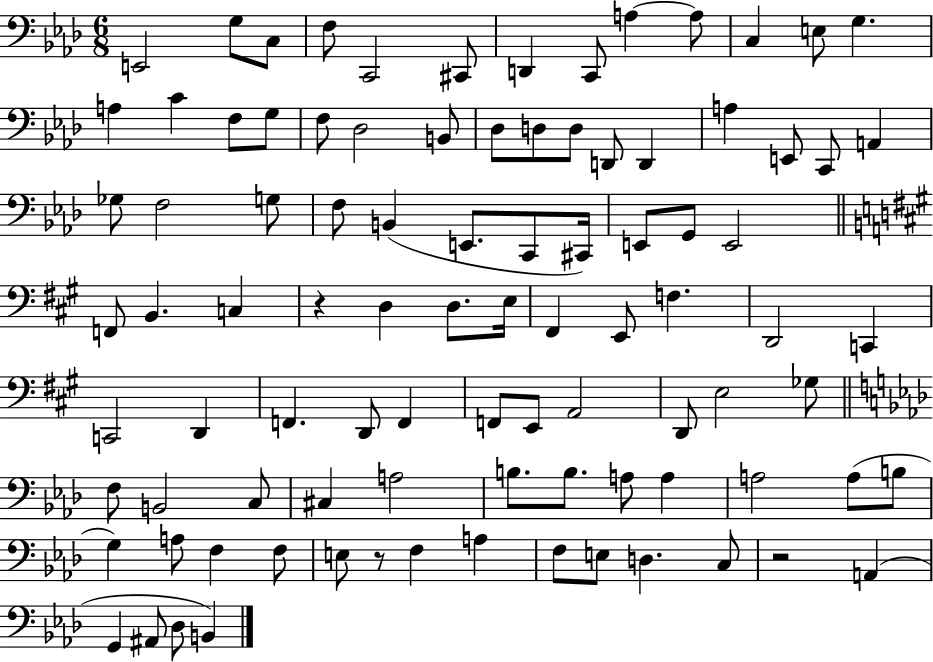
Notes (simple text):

E2/h G3/e C3/e F3/e C2/h C#2/e D2/q C2/e A3/q A3/e C3/q E3/e G3/q. A3/q C4/q F3/e G3/e F3/e Db3/h B2/e Db3/e D3/e D3/e D2/e D2/q A3/q E2/e C2/e A2/q Gb3/e F3/h G3/e F3/e B2/q E2/e. C2/e C#2/s E2/e G2/e E2/h F2/e B2/q. C3/q R/q D3/q D3/e. E3/s F#2/q E2/e F3/q. D2/h C2/q C2/h D2/q F2/q. D2/e F2/q F2/e E2/e A2/h D2/e E3/h Gb3/e F3/e B2/h C3/e C#3/q A3/h B3/e. B3/e. A3/e A3/q A3/h A3/e B3/e G3/q A3/e F3/q F3/e E3/e R/e F3/q A3/q F3/e E3/e D3/q. C3/e R/h A2/q G2/q A#2/e Db3/e B2/q